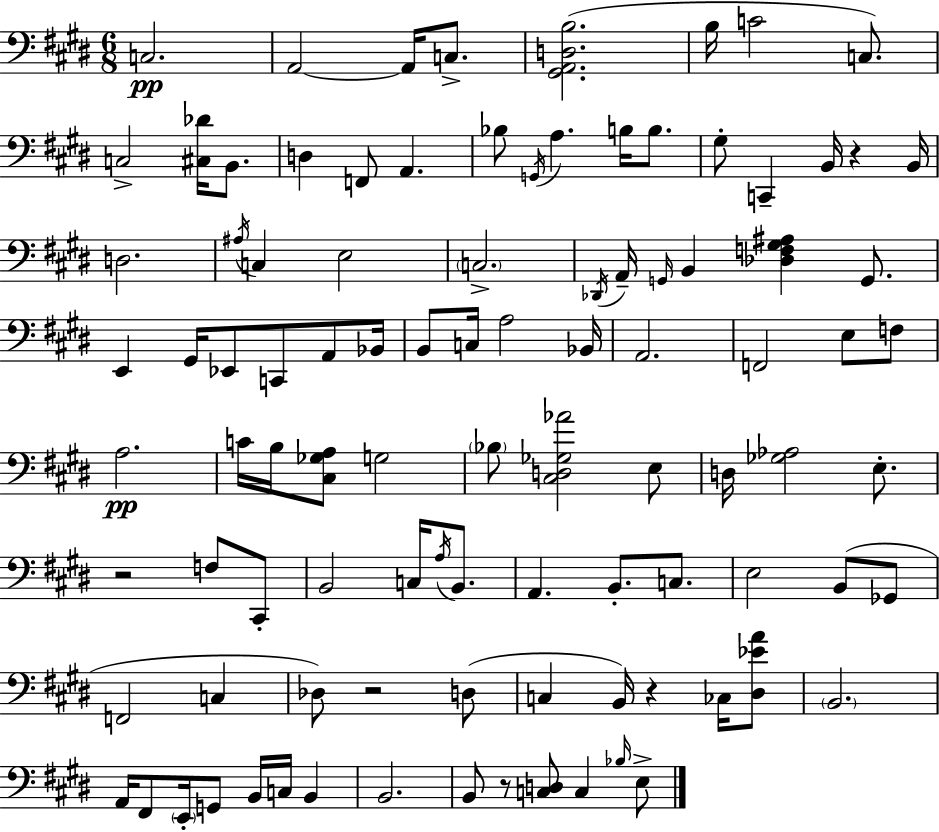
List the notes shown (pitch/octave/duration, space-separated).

C3/h. A2/h A2/s C3/e. [G#2,A2,D3,B3]/h. B3/s C4/h C3/e. C3/h [C#3,Db4]/s B2/e. D3/q F2/e A2/q. Bb3/e {G2/s} A3/q. B3/s B3/e. G#3/e C2/q B2/s R/q B2/s D3/h. {A#3/s} C3/q E3/h C3/h. {Db2/s} A2/s {G2/s} B2/q [Db3,F3,G#3,A#3]/q G2/e. E2/q G#2/s Eb2/e C2/e A2/e Bb2/s B2/e C3/s A3/h Bb2/s A2/h. F2/h E3/e F3/e A3/h. C4/s B3/s [C#3,Gb3,A3]/e G3/h Bb3/e [C#3,D3,Gb3,Ab4]/h E3/e D3/s [Gb3,Ab3]/h E3/e. R/h F3/e C#2/e B2/h C3/s {A3/s} B2/e. A2/q. B2/e. C3/e. E3/h B2/e Gb2/e F2/h C3/q Db3/e R/h D3/e C3/q B2/s R/q Cb3/s [D#3,Eb4,A4]/e B2/h. A2/s F#2/e E2/s G2/e B2/s C3/s B2/q B2/h. B2/e R/e [C3,D3]/e C3/q {Bb3/s} E3/e